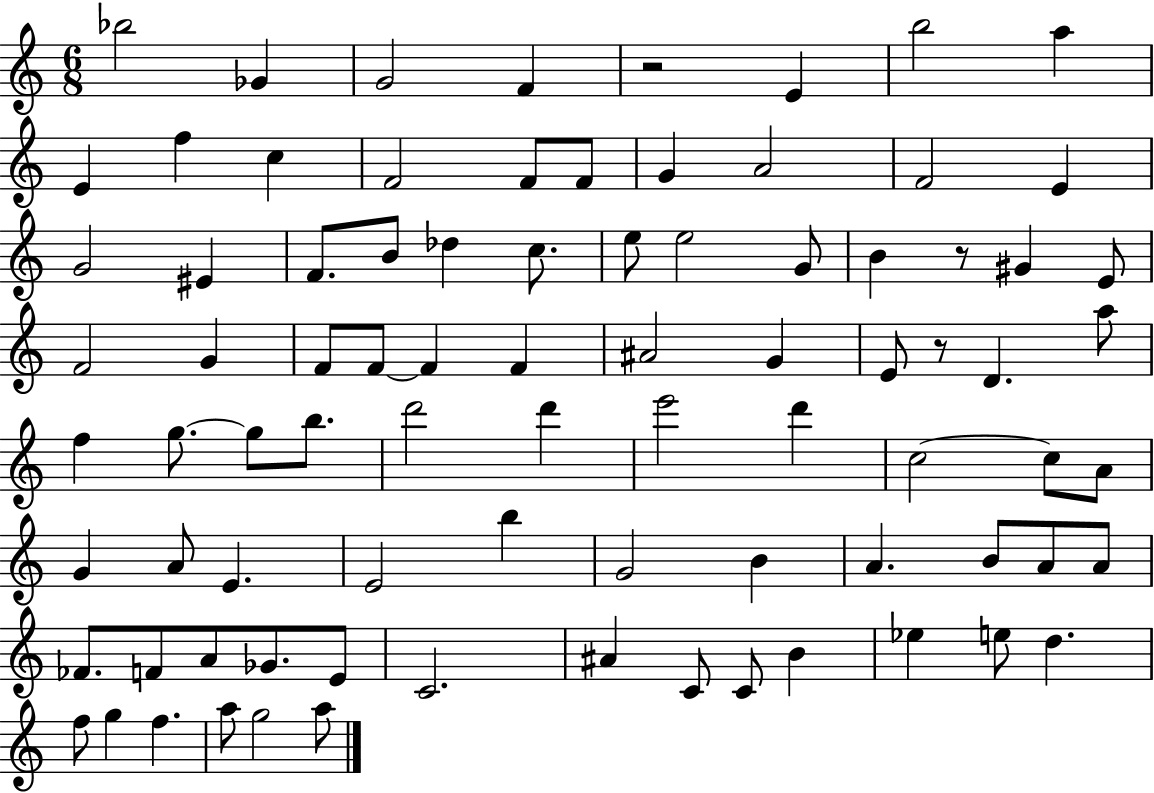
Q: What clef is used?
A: treble